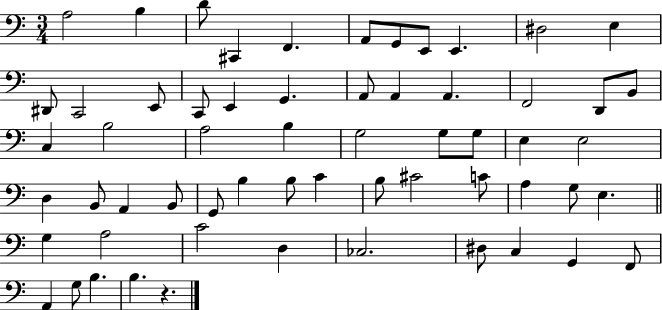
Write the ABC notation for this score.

X:1
T:
M:3/4
L:1/8
K:C clef=bass
A,4 B,2 | D ^C,,2 F,,3 | A,, G,, E,, E,,3 | ^D,4 E,2 |
^D,, C,,4 E,, | C,, E,,2 G,,3 | A,, A,,2 A,,3 | F,,4 D,, B,, |
C,2 B,4 | A,4 B,2 | G,4 G, G, | E,2 E,4 |
D,2 B,, A,,2 B,, | G,, B,2 B, C2 | B, ^C4 =C | A,2 G, E,3 ||
K:C clef=bass
G,2 A,4 | C4 D,2 | _C,6 | ^D, C,2 G,,2 F,, |
A,,2 G, B,3 | B,3 z3 |]